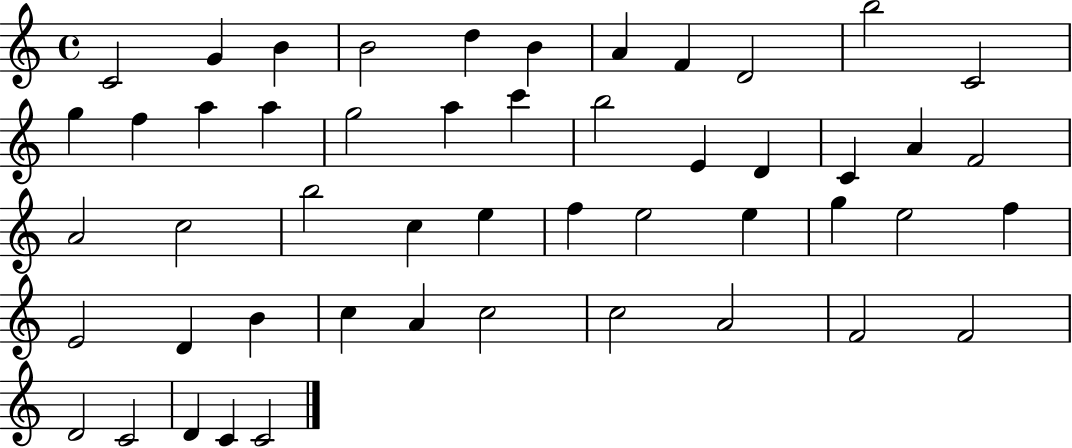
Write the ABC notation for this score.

X:1
T:
M:C
L:1/8
K:C
C4 G2 B2 | B4 d2 B2 | A2 F2 D4 | b4 C4 |
g2 f2 a2 a2 | g4 a2 c'2 | b4 E2 D2 | C2 A2 F4 |
A4 c4 | b4 c2 e2 | f2 e4 e2 | g2 e4 f2 |
E4 D2 B2 | c2 A2 c4 | c4 A4 | F4 F4 |
D4 C4 | D2 C2 C4 |]